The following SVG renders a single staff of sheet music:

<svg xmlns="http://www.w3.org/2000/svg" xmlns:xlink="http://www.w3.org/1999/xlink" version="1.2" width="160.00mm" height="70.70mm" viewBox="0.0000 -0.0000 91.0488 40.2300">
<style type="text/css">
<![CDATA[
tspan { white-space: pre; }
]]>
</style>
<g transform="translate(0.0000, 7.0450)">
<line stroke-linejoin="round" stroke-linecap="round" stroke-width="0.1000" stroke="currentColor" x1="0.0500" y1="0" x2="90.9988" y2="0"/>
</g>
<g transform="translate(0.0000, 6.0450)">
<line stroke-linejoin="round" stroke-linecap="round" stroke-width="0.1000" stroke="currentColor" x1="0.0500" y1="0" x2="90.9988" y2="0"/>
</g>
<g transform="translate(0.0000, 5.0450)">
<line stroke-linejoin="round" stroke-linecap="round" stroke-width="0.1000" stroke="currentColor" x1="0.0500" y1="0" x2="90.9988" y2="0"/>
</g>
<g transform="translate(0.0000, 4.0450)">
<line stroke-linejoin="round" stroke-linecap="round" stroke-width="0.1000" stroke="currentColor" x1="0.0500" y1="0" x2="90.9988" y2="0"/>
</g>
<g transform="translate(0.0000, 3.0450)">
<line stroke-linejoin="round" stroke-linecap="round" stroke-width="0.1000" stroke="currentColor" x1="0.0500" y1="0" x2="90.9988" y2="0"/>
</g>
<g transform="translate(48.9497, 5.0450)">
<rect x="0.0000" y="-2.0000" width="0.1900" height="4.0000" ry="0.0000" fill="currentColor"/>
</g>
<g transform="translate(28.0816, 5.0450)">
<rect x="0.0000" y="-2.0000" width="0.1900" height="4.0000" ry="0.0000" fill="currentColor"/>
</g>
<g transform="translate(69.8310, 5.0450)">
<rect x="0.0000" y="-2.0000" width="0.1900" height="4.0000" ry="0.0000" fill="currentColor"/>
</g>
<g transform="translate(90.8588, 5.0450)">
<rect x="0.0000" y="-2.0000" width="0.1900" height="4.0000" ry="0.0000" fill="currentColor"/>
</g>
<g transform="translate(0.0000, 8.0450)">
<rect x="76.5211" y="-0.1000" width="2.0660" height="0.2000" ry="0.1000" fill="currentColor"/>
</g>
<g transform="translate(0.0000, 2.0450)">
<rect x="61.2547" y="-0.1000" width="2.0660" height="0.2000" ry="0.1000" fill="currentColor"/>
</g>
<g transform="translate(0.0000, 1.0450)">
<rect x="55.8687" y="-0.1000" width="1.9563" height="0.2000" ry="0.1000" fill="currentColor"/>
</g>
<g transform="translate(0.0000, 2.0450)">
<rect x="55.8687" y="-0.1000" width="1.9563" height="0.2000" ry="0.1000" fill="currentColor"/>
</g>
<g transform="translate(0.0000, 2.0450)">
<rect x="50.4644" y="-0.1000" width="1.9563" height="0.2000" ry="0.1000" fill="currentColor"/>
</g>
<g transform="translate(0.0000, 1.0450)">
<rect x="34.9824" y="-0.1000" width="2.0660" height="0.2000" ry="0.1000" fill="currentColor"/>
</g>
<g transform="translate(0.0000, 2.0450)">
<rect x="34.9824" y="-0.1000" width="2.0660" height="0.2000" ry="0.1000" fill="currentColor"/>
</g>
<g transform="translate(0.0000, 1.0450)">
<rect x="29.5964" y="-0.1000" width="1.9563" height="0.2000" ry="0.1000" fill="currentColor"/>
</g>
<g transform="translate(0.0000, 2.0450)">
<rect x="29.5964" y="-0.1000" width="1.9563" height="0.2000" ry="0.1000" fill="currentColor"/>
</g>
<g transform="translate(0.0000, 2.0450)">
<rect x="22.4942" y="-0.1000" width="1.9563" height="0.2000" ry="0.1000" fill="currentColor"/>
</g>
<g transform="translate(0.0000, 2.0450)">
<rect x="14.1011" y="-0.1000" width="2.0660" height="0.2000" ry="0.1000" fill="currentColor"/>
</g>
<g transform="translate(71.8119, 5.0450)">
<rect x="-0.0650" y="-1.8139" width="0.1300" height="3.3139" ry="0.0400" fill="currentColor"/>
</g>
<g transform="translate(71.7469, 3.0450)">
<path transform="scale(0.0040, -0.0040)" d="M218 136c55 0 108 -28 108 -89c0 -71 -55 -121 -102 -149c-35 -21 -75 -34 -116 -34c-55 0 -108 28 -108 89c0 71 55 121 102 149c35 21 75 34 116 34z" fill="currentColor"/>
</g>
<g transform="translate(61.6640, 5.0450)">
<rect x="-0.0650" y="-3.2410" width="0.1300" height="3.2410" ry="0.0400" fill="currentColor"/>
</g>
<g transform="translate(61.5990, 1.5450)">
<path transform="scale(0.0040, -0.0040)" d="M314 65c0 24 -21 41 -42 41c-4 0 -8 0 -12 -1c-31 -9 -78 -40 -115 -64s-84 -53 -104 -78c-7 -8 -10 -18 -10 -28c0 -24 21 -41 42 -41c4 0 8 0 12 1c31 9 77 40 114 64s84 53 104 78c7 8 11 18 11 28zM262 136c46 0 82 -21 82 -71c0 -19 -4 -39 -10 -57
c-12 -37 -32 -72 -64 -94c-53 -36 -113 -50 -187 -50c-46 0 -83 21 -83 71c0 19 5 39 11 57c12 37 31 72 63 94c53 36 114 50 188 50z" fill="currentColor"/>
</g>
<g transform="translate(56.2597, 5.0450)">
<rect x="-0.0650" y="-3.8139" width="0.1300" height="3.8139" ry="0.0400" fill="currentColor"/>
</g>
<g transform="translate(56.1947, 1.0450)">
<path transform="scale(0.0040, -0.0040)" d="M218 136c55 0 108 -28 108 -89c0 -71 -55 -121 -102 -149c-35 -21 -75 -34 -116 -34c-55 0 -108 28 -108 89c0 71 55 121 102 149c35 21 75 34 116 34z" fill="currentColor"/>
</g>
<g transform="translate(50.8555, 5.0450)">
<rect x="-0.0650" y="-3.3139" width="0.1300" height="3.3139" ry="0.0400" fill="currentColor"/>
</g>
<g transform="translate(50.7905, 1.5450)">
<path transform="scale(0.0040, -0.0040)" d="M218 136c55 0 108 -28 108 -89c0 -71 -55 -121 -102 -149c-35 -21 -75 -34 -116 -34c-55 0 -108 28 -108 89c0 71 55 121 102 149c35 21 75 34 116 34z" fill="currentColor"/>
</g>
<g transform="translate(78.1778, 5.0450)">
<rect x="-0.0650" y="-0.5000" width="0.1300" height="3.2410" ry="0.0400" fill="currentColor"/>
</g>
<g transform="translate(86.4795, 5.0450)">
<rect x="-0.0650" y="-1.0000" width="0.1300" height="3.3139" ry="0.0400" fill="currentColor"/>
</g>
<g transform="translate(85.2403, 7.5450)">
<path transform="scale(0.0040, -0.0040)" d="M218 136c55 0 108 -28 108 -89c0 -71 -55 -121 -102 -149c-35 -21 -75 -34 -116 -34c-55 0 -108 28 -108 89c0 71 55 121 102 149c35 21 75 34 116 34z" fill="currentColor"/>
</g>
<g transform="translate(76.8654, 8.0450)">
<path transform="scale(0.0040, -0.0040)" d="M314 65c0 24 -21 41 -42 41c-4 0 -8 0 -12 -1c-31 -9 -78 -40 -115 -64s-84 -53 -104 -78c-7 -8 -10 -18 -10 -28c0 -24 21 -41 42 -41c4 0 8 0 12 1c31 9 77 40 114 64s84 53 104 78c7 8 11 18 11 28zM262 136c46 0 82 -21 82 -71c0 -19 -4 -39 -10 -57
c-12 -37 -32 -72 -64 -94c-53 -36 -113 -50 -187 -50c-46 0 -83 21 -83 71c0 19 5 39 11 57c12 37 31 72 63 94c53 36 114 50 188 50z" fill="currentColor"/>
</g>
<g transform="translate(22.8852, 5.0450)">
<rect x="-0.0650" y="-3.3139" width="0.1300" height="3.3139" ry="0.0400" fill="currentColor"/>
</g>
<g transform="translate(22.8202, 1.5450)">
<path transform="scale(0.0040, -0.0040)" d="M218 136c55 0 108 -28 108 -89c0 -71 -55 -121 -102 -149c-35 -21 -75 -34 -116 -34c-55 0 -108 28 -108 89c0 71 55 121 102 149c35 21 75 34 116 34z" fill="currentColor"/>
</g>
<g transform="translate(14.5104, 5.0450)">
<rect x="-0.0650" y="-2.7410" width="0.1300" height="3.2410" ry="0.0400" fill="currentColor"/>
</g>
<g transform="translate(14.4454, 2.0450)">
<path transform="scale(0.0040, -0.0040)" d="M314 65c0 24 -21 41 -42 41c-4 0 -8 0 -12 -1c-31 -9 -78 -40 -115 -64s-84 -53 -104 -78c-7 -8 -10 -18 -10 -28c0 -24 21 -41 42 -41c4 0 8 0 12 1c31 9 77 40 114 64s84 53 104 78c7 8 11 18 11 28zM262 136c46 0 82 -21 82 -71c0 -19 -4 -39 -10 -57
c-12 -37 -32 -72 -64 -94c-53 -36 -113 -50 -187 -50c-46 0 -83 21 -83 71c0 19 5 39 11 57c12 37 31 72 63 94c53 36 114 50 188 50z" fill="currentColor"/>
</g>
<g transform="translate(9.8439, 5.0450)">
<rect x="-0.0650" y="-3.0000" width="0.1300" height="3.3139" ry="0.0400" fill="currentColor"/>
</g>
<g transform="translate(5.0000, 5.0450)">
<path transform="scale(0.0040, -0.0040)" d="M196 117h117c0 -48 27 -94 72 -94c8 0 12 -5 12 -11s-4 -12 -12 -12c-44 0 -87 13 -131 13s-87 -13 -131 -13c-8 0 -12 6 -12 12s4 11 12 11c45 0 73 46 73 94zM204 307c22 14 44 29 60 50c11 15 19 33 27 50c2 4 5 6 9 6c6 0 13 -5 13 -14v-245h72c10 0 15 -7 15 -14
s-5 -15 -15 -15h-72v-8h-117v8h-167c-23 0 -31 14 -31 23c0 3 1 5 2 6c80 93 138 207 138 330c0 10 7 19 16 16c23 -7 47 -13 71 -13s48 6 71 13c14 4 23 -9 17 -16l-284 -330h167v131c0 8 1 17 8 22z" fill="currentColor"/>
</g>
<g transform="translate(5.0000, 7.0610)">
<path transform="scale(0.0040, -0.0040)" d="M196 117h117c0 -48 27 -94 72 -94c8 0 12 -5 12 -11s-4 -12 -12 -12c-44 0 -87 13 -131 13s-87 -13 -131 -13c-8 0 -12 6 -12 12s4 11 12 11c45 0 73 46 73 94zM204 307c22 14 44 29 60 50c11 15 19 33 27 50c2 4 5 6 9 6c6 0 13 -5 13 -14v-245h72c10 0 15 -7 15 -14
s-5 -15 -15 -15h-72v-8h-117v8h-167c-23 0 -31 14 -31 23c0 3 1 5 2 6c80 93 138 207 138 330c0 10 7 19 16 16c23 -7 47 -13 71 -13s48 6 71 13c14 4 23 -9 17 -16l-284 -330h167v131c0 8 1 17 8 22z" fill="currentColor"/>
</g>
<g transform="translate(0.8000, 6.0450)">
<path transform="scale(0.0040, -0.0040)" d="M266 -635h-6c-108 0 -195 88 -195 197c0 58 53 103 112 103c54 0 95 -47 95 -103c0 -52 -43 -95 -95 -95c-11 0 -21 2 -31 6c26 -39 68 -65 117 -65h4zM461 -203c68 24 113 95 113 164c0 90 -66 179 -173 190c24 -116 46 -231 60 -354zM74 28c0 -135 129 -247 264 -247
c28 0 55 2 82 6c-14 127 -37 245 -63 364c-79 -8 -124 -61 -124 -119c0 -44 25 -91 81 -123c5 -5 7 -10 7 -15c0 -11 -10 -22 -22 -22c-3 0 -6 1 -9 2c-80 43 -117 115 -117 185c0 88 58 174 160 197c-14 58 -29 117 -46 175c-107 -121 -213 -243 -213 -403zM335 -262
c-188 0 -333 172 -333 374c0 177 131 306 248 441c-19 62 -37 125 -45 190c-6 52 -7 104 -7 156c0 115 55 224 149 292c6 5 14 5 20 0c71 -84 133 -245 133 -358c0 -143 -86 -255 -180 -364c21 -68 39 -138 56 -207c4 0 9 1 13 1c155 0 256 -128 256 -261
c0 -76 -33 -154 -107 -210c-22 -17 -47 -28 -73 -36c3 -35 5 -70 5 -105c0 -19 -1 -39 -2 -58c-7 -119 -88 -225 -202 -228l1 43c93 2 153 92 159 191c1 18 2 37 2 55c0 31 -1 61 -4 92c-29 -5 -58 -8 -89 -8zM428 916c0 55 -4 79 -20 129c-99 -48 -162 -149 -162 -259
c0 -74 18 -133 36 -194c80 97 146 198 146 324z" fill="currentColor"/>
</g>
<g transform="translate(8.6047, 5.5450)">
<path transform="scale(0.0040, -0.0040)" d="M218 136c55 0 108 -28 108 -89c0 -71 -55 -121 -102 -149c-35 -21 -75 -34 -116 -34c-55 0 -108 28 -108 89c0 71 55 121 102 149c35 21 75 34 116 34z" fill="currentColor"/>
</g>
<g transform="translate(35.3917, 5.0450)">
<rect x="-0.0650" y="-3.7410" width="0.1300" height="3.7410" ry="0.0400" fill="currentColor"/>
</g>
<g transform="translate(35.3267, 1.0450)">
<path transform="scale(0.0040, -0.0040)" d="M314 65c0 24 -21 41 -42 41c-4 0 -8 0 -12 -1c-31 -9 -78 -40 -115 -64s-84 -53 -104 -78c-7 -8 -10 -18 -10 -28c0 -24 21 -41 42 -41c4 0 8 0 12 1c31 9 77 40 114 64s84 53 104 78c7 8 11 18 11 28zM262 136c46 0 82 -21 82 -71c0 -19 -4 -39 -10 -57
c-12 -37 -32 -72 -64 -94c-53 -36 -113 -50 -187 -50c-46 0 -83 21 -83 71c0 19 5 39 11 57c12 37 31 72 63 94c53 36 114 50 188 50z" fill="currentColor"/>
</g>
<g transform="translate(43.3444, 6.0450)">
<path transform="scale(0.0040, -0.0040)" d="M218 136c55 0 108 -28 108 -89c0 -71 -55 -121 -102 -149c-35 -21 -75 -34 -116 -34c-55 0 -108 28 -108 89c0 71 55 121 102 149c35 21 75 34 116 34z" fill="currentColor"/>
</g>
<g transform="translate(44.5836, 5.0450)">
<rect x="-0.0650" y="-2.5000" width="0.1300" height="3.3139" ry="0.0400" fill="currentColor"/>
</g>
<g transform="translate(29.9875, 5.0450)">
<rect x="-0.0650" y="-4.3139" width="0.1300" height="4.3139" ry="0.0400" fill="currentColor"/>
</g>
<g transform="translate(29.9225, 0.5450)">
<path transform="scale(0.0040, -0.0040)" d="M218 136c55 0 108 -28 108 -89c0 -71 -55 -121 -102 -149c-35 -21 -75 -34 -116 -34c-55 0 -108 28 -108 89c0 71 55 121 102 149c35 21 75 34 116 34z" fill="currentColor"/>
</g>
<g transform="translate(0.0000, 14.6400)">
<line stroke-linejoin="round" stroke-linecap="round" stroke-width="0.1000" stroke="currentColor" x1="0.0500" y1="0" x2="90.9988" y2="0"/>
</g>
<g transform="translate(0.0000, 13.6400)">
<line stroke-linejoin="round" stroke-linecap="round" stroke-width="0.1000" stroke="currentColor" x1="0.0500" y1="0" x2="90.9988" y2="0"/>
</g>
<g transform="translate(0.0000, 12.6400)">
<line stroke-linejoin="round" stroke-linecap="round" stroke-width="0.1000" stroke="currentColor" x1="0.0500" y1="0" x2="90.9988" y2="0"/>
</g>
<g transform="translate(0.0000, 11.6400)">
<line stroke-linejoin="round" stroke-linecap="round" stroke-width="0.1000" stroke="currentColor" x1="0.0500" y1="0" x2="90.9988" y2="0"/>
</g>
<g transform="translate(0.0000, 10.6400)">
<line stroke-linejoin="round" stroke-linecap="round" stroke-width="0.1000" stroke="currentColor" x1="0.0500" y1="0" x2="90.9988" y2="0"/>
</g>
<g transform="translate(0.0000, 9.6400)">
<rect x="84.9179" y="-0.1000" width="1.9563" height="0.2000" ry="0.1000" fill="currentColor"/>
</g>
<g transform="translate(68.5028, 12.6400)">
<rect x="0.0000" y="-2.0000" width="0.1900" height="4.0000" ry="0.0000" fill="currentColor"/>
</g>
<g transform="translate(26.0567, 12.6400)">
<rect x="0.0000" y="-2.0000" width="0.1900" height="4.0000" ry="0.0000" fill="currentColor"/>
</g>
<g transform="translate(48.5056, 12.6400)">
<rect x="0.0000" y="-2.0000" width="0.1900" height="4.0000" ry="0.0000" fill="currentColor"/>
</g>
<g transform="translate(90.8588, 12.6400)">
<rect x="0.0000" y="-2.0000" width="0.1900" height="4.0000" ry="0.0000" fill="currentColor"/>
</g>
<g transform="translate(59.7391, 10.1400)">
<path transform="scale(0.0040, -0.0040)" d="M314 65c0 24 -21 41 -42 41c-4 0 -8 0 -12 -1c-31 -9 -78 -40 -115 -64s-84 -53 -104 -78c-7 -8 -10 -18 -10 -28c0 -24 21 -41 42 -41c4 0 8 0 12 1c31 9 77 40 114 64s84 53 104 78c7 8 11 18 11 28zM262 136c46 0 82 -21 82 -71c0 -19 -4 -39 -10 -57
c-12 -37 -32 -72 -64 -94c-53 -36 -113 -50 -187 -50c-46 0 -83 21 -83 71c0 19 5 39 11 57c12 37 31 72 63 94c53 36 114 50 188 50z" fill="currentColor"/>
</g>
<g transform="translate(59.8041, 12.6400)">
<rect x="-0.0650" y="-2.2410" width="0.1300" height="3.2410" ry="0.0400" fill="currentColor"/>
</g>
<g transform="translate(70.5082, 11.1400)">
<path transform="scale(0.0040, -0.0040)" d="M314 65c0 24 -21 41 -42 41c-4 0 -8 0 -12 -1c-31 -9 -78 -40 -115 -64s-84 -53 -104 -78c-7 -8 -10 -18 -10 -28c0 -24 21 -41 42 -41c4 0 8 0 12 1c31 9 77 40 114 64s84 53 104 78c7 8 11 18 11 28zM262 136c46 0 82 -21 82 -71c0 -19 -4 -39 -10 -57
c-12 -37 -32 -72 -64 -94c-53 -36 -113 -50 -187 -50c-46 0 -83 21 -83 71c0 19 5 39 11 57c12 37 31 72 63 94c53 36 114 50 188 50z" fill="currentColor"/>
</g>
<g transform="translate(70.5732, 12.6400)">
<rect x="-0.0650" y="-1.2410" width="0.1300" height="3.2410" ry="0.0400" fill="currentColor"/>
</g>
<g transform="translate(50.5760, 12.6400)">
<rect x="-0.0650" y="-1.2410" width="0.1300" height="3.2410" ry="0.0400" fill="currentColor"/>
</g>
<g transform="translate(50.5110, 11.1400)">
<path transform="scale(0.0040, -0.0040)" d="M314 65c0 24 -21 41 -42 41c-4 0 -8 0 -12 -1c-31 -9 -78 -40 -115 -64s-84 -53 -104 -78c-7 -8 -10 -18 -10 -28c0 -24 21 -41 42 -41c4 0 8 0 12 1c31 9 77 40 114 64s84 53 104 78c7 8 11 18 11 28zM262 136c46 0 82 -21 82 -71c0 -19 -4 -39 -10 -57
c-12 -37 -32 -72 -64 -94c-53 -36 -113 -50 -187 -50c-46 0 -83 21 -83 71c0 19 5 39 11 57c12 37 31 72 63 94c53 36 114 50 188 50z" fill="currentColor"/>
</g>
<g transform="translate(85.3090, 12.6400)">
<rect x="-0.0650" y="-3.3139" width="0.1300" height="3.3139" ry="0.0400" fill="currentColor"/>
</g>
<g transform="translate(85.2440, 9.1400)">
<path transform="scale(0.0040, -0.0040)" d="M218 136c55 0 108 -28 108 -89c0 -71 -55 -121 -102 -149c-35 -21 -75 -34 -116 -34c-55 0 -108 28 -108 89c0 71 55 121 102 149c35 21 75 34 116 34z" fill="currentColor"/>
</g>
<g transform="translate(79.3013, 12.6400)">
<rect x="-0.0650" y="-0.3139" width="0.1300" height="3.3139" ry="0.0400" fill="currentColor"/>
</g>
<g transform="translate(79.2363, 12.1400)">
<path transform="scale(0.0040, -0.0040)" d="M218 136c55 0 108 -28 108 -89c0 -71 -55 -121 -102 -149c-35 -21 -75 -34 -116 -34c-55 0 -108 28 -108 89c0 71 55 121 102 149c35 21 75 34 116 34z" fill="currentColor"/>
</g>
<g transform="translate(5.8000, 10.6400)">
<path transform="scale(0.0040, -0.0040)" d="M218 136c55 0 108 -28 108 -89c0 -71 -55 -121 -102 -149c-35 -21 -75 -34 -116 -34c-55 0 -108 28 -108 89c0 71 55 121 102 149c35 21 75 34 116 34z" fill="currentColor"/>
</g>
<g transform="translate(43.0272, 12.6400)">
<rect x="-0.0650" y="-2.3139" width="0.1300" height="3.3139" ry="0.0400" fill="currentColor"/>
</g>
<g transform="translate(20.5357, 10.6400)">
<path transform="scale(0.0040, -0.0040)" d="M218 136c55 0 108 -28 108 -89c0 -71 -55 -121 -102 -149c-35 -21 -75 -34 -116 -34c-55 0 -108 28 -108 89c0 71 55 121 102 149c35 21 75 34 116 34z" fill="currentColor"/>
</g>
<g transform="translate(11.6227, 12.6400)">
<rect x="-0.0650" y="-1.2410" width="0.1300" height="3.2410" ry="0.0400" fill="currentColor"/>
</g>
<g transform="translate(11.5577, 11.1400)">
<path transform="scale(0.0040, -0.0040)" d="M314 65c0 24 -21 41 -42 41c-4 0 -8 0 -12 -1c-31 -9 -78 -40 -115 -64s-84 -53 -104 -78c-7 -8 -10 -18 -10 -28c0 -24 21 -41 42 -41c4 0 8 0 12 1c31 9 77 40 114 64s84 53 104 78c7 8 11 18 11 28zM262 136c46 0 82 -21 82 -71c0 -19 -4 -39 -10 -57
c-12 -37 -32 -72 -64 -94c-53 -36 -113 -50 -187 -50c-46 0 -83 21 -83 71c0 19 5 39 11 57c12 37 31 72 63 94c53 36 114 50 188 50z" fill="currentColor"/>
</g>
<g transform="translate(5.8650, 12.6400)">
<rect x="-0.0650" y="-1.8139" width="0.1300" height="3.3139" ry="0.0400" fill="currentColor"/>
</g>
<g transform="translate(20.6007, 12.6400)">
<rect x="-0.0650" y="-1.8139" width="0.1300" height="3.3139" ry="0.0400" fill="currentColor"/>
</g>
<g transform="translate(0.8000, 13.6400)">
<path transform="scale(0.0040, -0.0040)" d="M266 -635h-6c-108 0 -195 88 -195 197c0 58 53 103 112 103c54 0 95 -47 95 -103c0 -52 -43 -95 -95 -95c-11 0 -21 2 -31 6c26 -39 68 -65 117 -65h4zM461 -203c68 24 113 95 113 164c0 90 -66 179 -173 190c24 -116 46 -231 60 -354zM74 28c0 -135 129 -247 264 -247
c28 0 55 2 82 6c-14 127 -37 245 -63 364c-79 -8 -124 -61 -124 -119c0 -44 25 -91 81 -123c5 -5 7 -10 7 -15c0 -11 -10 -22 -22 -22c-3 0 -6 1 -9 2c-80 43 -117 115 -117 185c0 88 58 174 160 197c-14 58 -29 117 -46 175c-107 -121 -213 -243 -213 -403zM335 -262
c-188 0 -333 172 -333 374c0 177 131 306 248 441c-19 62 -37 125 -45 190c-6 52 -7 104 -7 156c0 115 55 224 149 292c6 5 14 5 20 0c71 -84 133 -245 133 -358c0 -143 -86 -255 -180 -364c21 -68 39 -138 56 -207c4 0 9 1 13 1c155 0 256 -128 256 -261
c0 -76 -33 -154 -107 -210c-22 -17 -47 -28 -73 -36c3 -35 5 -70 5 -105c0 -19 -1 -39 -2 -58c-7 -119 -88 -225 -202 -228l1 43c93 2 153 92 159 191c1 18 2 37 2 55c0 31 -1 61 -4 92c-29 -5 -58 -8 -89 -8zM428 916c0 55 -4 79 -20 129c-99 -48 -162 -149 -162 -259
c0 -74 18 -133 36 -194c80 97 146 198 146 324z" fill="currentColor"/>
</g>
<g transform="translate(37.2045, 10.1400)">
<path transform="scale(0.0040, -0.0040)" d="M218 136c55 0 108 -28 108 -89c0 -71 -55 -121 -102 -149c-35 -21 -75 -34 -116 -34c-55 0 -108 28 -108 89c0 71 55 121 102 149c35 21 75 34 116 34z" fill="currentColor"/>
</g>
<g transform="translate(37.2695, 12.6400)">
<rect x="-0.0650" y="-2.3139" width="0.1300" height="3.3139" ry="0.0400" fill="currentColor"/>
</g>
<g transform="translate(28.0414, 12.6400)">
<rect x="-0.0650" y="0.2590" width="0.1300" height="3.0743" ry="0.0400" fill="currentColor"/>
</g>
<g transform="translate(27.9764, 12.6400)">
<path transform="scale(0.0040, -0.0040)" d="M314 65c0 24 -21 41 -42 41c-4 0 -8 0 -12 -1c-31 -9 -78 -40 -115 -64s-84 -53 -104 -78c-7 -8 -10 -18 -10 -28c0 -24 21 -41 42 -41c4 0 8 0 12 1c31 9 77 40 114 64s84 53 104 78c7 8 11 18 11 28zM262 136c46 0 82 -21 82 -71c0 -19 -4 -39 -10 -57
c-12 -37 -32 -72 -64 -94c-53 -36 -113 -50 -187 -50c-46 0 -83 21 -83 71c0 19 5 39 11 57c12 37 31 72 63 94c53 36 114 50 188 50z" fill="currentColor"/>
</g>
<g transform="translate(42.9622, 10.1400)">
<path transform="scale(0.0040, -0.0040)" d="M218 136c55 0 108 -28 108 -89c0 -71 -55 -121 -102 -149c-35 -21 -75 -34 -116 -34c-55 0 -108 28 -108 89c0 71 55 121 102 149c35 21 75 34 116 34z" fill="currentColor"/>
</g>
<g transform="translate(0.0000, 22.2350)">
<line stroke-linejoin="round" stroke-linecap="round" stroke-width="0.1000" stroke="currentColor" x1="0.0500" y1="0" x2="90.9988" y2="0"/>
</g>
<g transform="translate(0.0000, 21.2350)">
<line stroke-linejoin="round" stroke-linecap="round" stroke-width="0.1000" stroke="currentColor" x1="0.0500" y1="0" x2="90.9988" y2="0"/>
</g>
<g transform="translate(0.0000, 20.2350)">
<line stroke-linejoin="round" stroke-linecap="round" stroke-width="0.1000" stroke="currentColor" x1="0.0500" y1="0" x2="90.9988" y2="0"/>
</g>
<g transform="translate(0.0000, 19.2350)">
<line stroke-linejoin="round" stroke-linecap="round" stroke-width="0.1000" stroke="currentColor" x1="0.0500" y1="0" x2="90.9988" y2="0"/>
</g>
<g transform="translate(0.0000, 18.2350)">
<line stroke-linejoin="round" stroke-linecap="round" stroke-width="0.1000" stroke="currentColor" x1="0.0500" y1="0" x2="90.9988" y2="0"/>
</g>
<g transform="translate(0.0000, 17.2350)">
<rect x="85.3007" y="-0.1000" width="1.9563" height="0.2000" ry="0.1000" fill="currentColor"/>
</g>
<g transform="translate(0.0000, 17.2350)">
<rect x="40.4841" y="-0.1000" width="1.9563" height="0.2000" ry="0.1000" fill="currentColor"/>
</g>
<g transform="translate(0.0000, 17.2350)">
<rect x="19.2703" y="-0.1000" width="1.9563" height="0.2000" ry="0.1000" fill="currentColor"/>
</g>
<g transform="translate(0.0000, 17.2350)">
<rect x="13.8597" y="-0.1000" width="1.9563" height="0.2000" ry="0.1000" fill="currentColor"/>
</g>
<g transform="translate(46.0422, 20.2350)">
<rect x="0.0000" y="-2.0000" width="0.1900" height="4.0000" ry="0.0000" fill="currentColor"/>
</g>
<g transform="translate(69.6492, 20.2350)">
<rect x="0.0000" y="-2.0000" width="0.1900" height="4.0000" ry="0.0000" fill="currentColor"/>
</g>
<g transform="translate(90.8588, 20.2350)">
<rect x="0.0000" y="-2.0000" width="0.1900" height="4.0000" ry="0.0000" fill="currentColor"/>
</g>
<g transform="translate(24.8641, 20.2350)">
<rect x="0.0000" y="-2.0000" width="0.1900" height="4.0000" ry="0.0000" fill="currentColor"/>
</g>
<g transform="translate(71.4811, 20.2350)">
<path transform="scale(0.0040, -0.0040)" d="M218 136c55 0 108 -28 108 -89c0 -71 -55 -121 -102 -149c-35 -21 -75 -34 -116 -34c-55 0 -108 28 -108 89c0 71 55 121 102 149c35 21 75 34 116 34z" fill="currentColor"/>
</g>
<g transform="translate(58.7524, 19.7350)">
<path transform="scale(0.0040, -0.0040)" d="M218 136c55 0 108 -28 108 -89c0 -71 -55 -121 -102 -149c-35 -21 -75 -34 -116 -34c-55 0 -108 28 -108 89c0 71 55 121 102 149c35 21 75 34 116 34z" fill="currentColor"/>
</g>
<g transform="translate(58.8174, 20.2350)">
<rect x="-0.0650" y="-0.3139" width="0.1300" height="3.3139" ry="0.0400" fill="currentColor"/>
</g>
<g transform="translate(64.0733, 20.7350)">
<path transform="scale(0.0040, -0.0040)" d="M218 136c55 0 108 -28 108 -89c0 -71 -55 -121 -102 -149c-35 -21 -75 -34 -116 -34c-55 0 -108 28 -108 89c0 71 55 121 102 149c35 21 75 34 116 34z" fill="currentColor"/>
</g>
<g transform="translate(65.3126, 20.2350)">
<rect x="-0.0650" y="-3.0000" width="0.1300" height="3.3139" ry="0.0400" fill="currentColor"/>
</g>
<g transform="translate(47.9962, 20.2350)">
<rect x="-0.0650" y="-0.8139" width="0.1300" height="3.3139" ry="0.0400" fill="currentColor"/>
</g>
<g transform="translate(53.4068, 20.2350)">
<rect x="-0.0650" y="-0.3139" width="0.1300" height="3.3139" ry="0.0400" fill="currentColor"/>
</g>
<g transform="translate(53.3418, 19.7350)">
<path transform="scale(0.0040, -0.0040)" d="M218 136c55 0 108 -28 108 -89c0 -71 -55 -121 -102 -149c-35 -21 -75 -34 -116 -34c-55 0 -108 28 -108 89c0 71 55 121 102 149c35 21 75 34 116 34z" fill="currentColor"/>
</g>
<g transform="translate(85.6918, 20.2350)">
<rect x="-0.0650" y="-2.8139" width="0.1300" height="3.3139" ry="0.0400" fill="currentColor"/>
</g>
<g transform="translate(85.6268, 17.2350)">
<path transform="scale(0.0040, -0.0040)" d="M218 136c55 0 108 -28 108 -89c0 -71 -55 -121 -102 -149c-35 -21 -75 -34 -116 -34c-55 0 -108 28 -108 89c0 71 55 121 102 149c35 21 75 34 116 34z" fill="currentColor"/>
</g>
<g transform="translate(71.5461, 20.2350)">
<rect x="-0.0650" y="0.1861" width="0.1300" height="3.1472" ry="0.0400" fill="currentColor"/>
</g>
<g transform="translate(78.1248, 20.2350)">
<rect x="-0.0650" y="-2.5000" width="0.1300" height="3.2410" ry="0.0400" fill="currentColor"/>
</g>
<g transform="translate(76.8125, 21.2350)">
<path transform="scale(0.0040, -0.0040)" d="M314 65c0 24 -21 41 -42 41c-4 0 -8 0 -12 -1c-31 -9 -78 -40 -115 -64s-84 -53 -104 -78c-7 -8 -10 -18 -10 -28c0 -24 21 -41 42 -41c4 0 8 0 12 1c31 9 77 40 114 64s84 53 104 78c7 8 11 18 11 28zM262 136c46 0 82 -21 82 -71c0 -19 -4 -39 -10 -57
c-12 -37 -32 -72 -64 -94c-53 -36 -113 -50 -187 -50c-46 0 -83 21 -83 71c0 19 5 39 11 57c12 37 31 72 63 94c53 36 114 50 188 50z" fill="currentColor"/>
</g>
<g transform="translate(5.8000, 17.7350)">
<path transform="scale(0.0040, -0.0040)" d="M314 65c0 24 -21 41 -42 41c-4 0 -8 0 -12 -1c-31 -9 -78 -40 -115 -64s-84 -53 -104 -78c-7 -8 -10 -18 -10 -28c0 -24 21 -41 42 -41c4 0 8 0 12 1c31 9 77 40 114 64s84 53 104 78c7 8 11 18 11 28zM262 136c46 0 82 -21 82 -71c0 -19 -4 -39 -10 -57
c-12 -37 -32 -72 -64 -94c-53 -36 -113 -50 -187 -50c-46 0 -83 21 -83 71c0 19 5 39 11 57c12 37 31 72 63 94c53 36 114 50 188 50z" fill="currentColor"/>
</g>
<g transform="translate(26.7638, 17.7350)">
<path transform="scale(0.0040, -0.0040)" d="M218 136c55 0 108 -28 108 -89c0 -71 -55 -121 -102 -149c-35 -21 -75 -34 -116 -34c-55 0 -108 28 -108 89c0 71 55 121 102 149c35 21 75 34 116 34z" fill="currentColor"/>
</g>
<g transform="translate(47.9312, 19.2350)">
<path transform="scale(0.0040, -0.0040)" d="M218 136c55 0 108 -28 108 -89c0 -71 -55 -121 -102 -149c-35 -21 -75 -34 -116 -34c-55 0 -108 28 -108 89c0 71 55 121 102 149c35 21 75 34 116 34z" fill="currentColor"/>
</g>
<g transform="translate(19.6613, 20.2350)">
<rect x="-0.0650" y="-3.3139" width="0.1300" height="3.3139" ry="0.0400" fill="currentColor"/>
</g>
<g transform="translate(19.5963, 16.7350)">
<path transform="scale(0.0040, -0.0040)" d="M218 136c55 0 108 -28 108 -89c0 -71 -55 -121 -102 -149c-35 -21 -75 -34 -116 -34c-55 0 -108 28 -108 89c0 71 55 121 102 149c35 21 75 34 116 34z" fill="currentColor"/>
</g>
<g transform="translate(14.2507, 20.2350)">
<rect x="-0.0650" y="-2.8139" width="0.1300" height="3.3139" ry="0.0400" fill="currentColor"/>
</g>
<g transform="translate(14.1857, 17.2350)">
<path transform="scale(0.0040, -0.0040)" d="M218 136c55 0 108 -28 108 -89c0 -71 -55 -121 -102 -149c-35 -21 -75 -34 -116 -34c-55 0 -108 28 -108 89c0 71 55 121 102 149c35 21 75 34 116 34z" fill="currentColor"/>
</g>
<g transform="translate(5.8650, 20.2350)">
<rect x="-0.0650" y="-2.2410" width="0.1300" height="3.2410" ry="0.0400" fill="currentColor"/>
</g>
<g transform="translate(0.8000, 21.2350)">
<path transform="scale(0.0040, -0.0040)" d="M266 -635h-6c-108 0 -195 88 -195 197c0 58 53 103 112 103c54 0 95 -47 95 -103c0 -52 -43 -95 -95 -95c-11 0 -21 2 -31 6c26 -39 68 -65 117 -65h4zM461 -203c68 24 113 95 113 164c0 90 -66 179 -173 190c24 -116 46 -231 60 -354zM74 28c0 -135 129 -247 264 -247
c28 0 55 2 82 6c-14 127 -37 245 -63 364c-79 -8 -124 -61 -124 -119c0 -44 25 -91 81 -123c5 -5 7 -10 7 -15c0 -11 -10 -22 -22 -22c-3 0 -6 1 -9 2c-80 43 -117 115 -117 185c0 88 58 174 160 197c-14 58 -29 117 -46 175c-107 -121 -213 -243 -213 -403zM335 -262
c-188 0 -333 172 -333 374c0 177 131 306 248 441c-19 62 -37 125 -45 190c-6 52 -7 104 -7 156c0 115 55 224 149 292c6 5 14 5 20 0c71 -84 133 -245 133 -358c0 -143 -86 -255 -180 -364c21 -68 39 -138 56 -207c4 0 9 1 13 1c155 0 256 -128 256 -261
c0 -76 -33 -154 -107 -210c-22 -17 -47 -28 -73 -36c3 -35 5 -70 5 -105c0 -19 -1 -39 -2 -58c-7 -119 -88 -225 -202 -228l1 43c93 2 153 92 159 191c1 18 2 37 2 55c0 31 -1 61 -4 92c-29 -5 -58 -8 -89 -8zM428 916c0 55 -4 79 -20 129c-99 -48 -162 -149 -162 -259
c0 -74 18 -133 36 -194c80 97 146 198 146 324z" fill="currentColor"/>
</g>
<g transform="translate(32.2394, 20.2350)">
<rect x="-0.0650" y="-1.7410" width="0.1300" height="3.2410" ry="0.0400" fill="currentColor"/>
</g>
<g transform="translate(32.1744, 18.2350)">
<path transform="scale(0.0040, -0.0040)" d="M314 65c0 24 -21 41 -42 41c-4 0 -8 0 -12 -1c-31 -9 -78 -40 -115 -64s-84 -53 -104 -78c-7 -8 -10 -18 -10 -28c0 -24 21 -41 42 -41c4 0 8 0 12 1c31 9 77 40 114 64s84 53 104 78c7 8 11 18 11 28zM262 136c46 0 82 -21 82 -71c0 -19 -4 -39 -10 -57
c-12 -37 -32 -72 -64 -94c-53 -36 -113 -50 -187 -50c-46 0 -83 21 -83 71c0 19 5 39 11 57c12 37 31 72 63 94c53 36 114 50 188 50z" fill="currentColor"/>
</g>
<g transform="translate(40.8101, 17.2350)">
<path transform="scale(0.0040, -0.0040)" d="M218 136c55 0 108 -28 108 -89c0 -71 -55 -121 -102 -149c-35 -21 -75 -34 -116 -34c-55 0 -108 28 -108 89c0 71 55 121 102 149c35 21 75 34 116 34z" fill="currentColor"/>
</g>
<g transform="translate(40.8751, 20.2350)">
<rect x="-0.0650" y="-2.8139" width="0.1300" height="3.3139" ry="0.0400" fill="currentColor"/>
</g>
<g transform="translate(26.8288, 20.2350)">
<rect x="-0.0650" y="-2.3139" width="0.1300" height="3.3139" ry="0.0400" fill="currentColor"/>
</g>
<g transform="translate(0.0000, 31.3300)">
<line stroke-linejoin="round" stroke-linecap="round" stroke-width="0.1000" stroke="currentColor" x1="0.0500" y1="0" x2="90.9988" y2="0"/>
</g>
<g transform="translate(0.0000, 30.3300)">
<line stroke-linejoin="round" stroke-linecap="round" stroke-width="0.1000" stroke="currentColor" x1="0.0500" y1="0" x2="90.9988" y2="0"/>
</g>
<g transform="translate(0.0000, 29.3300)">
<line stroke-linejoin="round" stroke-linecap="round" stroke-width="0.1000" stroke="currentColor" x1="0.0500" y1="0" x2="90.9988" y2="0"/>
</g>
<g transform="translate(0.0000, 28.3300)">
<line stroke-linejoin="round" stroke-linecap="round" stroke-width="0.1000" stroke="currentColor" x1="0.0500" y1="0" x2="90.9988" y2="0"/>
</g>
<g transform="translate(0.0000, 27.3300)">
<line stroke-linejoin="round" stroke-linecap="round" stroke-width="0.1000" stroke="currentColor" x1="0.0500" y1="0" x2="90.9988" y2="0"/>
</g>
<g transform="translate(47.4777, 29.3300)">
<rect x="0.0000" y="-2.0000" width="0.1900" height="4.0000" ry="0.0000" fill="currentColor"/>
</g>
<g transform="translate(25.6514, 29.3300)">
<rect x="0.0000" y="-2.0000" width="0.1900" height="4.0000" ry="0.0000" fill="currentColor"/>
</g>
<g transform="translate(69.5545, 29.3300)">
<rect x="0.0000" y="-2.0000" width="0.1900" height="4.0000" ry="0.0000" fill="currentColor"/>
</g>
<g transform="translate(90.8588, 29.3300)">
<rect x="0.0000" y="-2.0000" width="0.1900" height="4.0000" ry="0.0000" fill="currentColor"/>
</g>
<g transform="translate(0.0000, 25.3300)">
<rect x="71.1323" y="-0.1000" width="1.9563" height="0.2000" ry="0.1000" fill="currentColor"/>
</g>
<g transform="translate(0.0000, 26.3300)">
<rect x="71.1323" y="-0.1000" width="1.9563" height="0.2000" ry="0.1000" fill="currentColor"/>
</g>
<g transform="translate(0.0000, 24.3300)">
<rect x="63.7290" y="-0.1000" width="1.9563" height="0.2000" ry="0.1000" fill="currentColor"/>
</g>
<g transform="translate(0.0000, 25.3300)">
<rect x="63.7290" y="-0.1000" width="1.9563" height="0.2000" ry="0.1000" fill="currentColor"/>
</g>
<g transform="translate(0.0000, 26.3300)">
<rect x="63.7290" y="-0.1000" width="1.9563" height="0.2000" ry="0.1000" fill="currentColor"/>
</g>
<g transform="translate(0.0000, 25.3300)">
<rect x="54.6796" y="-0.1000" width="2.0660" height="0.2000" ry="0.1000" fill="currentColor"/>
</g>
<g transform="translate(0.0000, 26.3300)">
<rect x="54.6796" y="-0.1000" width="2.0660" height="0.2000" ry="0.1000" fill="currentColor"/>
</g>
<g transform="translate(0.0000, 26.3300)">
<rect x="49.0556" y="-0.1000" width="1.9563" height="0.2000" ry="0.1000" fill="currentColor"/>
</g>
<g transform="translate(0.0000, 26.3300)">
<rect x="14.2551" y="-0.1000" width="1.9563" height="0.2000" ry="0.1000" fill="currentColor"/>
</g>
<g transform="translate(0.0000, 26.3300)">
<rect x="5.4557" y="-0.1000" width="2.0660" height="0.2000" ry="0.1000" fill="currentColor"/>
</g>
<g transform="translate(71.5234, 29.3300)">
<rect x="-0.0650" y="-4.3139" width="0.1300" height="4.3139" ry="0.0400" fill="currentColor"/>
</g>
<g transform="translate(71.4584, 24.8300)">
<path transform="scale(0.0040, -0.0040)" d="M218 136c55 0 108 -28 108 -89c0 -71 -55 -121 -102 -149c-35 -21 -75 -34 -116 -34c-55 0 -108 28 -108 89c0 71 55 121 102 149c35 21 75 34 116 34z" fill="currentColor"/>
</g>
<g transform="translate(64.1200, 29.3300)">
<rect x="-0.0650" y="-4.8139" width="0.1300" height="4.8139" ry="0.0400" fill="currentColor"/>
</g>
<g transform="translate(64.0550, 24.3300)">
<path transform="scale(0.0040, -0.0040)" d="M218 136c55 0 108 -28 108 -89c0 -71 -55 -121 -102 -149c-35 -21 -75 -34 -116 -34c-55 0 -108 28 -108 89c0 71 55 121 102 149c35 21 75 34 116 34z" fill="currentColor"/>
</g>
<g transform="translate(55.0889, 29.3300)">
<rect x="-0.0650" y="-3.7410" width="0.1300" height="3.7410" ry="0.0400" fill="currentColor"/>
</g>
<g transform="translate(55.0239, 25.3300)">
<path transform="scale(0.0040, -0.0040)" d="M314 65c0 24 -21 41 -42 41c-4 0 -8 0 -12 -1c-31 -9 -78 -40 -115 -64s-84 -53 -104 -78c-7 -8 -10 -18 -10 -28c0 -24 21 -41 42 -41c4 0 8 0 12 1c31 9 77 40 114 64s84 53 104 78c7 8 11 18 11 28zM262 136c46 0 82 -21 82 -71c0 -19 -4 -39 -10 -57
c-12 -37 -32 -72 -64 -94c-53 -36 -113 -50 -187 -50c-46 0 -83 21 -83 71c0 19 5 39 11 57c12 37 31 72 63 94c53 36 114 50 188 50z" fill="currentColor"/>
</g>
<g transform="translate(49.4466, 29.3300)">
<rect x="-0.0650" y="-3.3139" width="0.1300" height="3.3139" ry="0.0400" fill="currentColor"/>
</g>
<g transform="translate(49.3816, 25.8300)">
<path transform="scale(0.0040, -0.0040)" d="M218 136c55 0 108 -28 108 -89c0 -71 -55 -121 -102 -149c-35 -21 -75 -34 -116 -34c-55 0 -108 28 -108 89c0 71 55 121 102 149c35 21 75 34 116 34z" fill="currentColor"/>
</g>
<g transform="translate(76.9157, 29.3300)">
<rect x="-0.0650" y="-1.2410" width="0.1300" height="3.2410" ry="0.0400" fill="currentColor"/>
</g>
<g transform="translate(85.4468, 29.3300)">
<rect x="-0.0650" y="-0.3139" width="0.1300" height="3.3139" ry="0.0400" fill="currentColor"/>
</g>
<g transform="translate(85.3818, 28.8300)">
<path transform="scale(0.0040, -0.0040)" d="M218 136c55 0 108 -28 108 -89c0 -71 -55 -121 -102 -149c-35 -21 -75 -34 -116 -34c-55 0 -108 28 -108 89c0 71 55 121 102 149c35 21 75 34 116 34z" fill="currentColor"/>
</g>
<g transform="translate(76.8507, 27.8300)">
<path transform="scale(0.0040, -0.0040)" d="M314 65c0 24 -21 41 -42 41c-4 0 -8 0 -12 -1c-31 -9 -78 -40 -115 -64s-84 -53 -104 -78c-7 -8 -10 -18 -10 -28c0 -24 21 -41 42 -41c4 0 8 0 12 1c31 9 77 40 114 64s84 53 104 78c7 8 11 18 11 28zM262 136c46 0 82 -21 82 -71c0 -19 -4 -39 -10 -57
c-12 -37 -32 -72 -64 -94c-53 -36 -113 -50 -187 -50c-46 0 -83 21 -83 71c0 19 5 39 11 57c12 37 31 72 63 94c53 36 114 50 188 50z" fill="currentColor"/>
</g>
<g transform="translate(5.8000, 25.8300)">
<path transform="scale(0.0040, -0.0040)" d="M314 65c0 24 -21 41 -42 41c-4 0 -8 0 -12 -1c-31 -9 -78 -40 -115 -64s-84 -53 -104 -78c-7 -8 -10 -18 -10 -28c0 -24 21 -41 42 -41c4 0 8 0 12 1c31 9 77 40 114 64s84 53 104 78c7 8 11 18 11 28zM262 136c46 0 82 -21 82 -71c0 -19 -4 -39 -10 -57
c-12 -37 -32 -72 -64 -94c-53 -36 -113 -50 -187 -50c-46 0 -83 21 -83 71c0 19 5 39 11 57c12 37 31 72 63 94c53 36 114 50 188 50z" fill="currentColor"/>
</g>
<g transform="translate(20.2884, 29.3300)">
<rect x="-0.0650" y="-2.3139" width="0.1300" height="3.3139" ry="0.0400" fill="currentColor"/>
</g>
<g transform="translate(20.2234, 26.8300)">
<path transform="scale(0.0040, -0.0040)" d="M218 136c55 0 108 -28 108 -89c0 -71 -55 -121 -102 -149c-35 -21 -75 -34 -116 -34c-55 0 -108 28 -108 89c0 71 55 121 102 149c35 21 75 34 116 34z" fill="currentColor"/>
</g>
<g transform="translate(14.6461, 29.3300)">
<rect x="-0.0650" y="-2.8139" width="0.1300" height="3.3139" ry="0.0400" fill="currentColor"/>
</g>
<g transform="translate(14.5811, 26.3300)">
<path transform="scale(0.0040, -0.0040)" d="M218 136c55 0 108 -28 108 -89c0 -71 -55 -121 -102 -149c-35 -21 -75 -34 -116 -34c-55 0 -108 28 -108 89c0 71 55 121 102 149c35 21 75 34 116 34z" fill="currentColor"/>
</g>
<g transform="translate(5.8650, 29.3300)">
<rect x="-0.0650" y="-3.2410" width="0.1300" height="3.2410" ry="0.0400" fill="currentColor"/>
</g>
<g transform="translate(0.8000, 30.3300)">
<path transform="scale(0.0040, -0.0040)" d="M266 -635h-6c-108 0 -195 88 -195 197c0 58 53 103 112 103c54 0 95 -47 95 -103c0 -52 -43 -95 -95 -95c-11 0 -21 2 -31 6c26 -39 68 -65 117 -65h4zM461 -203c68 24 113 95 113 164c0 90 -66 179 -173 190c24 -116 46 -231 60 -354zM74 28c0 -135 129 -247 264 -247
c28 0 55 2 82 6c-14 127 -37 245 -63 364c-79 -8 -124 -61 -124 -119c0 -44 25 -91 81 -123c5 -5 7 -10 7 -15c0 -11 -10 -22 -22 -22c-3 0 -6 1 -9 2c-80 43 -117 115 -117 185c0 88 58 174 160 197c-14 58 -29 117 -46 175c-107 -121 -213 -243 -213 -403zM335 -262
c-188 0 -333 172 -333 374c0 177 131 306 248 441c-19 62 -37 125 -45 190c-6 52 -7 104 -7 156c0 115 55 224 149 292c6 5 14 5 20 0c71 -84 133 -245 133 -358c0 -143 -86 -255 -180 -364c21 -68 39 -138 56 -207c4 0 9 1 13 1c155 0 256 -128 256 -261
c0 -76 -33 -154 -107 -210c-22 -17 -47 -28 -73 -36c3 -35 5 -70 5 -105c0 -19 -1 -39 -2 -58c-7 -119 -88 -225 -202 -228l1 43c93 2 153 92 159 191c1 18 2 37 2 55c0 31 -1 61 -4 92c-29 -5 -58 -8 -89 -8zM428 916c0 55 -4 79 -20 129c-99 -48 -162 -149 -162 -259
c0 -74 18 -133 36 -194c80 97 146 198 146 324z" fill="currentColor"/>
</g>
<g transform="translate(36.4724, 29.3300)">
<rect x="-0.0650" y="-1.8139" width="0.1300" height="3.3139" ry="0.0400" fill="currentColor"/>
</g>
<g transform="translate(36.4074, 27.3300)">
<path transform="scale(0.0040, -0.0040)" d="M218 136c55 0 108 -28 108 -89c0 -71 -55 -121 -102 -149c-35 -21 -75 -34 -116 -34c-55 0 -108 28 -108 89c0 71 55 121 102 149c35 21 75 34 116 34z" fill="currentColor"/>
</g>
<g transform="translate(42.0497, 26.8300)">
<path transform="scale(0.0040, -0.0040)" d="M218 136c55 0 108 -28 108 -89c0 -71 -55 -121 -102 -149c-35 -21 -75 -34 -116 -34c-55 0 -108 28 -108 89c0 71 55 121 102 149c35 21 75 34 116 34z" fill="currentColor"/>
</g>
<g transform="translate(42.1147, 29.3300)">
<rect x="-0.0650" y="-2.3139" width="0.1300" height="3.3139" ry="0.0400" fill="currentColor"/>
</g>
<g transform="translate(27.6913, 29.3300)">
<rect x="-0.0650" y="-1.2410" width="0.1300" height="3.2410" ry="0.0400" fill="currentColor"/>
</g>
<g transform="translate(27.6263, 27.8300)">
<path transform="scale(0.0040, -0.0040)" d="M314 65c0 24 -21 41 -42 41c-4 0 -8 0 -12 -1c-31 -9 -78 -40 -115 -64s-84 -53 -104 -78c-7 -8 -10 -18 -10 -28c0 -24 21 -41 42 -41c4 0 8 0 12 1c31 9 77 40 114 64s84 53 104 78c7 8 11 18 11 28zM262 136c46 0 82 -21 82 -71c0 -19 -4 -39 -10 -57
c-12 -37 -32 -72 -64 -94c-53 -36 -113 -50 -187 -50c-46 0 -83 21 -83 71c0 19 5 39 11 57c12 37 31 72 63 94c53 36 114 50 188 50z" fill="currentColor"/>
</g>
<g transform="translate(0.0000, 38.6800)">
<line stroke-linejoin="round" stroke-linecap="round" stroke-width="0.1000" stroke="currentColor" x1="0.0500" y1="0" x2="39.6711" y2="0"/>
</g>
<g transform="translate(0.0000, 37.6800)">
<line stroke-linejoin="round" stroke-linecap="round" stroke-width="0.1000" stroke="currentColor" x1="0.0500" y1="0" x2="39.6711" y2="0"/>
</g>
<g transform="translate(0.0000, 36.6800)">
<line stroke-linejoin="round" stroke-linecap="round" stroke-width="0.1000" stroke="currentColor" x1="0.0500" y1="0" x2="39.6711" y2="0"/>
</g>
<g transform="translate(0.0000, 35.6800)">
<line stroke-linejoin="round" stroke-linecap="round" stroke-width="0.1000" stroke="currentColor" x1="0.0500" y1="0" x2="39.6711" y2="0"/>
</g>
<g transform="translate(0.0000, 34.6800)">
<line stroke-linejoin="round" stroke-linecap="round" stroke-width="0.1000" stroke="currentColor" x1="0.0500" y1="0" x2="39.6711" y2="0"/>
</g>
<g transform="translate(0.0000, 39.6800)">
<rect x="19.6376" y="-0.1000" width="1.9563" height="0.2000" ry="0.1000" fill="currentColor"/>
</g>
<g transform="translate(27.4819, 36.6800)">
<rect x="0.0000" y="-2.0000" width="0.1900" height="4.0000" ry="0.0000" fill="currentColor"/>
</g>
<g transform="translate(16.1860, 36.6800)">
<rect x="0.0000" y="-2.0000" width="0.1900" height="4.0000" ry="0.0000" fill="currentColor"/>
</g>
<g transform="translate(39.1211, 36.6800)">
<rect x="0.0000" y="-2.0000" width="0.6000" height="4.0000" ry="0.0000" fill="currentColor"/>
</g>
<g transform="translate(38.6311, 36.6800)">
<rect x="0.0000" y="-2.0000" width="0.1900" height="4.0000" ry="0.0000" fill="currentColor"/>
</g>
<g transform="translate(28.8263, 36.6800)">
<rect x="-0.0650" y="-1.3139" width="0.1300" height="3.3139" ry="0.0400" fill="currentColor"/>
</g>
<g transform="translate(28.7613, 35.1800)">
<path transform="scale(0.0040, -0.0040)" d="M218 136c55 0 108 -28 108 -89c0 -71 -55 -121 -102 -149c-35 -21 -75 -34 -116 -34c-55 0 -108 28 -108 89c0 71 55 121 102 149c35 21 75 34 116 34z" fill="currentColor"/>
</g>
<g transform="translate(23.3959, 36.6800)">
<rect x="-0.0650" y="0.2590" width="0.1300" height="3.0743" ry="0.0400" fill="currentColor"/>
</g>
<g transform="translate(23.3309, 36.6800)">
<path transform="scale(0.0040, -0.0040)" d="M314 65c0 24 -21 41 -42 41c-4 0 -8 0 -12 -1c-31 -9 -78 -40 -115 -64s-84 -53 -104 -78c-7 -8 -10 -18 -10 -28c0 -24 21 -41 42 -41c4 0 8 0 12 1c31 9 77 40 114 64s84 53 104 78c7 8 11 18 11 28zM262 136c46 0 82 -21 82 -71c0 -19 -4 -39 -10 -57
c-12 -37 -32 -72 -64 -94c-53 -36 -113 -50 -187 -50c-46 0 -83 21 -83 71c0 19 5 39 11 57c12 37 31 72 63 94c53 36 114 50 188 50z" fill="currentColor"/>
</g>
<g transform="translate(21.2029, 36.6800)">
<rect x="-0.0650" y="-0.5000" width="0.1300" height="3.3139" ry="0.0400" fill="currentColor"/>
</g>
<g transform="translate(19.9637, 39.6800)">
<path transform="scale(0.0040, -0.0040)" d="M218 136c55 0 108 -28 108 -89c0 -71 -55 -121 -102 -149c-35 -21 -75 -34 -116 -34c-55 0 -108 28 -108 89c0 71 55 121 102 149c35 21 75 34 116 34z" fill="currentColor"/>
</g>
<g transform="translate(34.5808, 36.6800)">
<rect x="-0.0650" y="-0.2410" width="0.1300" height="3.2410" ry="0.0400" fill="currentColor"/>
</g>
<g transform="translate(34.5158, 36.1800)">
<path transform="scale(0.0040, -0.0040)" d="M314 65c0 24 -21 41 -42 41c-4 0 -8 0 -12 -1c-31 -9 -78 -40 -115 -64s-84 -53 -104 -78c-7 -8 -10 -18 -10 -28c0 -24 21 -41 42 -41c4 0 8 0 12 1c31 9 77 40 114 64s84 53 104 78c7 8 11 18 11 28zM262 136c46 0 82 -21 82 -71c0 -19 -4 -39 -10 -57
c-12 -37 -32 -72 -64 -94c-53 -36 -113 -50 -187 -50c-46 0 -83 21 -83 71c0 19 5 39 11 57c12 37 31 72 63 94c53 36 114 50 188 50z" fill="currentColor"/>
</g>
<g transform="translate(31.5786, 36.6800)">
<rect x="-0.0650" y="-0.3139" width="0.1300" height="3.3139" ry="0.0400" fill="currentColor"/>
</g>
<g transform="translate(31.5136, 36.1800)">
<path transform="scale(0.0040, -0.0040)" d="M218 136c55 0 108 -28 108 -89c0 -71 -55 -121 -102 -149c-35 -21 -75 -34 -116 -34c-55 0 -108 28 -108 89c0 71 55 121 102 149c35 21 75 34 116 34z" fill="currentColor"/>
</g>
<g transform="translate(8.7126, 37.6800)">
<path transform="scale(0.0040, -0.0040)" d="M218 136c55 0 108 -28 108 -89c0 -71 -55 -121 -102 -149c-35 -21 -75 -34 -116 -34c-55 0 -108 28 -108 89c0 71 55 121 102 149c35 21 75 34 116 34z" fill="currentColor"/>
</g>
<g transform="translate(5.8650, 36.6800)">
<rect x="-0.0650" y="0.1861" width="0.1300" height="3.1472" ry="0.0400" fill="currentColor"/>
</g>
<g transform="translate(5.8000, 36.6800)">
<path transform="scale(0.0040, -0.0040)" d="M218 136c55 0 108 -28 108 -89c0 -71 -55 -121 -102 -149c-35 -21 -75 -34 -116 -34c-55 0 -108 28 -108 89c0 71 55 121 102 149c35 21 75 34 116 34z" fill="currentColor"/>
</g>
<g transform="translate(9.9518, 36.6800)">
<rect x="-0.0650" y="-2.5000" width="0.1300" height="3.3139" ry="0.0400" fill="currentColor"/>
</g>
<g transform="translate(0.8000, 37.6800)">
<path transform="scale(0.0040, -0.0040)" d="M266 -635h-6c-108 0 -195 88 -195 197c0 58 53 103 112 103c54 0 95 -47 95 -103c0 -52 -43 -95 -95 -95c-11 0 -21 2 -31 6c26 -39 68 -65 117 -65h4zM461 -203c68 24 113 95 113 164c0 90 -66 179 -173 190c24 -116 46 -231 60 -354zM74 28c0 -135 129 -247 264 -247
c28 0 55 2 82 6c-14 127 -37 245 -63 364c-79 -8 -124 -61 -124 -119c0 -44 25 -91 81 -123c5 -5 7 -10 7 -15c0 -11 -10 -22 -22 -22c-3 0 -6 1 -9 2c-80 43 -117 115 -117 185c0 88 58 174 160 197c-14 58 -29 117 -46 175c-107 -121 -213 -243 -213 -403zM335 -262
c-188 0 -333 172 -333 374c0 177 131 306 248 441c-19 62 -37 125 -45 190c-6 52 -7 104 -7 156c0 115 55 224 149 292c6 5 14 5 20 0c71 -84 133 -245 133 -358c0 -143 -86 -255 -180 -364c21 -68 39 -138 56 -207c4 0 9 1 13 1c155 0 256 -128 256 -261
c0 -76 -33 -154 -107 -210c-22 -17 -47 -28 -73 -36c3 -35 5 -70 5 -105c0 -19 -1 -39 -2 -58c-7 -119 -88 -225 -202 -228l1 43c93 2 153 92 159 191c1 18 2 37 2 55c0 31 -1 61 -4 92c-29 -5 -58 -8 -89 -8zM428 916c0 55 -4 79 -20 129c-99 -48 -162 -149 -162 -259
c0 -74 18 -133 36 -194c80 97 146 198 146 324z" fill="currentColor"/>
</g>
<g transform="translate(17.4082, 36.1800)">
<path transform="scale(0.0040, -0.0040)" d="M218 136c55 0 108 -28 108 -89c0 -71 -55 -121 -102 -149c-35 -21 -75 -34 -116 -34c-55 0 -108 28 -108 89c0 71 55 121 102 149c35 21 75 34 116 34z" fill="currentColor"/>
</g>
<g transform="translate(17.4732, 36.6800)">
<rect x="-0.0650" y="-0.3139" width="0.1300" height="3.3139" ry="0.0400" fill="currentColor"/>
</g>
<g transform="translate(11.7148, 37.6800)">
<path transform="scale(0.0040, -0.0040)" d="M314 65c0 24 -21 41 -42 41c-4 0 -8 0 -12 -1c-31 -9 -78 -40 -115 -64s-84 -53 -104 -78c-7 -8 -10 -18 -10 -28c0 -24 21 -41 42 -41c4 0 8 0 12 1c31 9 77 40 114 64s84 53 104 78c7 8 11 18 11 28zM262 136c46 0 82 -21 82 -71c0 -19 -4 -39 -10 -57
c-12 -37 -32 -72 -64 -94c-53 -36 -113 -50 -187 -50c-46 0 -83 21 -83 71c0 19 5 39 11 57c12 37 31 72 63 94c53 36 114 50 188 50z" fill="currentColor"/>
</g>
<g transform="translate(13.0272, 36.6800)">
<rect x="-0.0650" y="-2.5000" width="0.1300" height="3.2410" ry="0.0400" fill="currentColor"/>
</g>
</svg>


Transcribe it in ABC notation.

X:1
T:
M:4/4
L:1/8
K:C
A2 a4 b2 | d'2 c'4 G2 | b2 c'2 b4 | f2 C4 D2 |
f2 e4 f2 | B4 g2 g2 | e4 g4 | e4 c2 b2 |
g4 a2 b2 | g2 f4 a2 | d2 c2 c2 A2 | B2 G4 a2 |
b4 a2 g2 | e4 f2 g2 | b2 c'4 e'2 | d'2 e4 c2 |
B2 G2 G4 | c2 C2 B4 | e2 c2 c4 |]